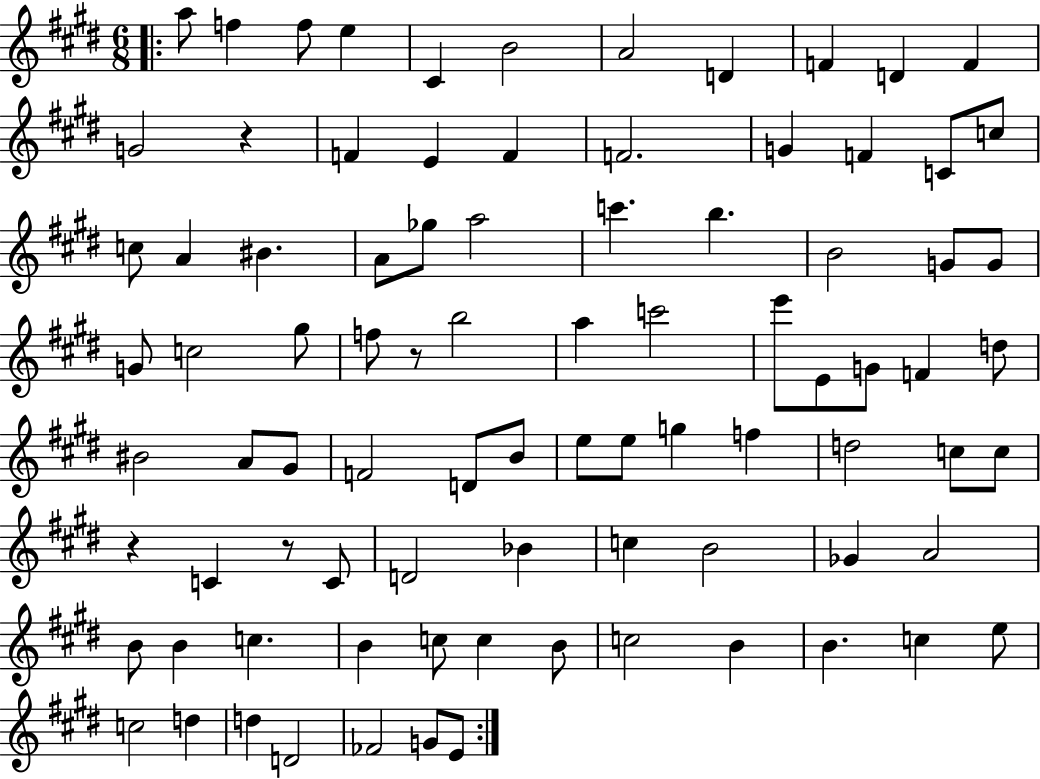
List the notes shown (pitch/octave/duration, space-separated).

A5/e F5/q F5/e E5/q C#4/q B4/h A4/h D4/q F4/q D4/q F4/q G4/h R/q F4/q E4/q F4/q F4/h. G4/q F4/q C4/e C5/e C5/e A4/q B#4/q. A4/e Gb5/e A5/h C6/q. B5/q. B4/h G4/e G4/e G4/e C5/h G#5/e F5/e R/e B5/h A5/q C6/h E6/e E4/e G4/e F4/q D5/e B#4/h A4/e G#4/e F4/h D4/e B4/e E5/e E5/e G5/q F5/q D5/h C5/e C5/e R/q C4/q R/e C4/e D4/h Bb4/q C5/q B4/h Gb4/q A4/h B4/e B4/q C5/q. B4/q C5/e C5/q B4/e C5/h B4/q B4/q. C5/q E5/e C5/h D5/q D5/q D4/h Fb4/h G4/e E4/e